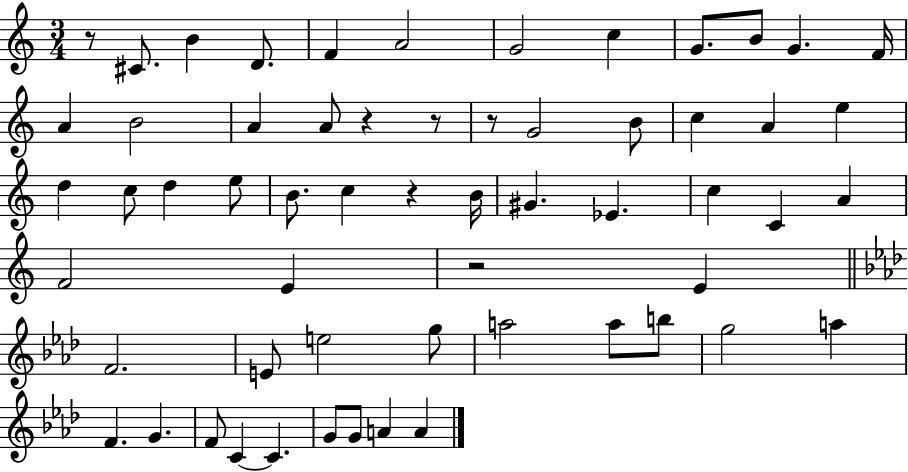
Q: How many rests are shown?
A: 6